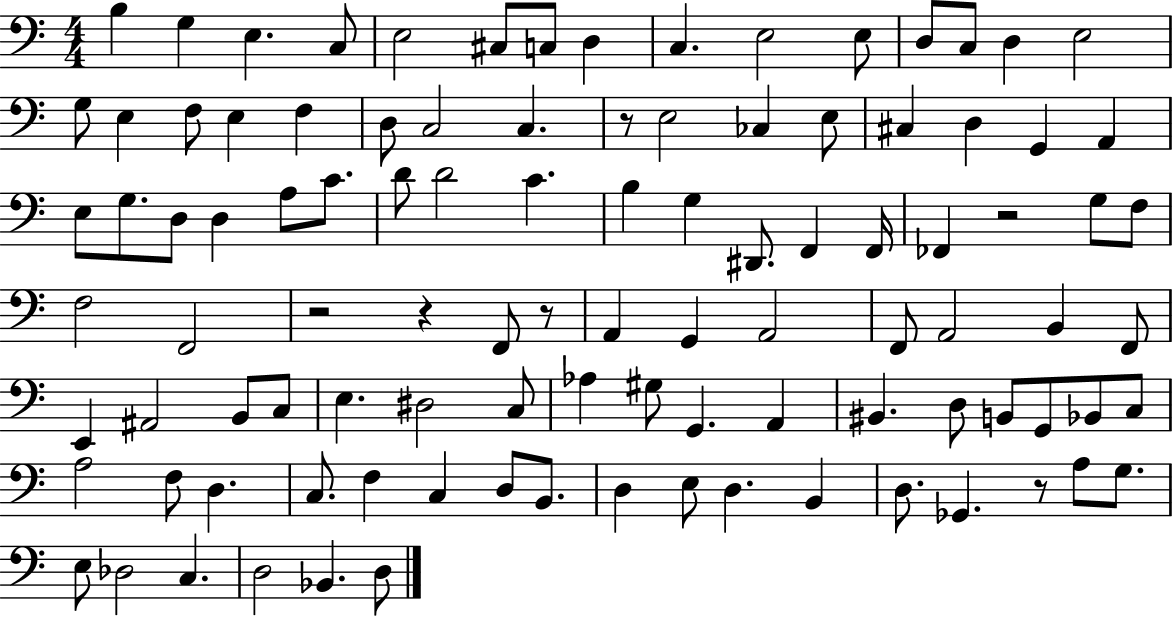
{
  \clef bass
  \numericTimeSignature
  \time 4/4
  \key c \major
  b4 g4 e4. c8 | e2 cis8 c8 d4 | c4. e2 e8 | d8 c8 d4 e2 | \break g8 e4 f8 e4 f4 | d8 c2 c4. | r8 e2 ces4 e8 | cis4 d4 g,4 a,4 | \break e8 g8. d8 d4 a8 c'8. | d'8 d'2 c'4. | b4 g4 dis,8. f,4 f,16 | fes,4 r2 g8 f8 | \break f2 f,2 | r2 r4 f,8 r8 | a,4 g,4 a,2 | f,8 a,2 b,4 f,8 | \break e,4 ais,2 b,8 c8 | e4. dis2 c8 | aes4 gis8 g,4. a,4 | bis,4. d8 b,8 g,8 bes,8 c8 | \break a2 f8 d4. | c8. f4 c4 d8 b,8. | d4 e8 d4. b,4 | d8. ges,4. r8 a8 g8. | \break e8 des2 c4. | d2 bes,4. d8 | \bar "|."
}